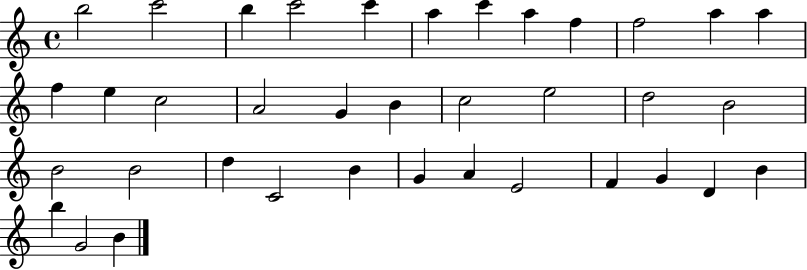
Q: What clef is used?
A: treble